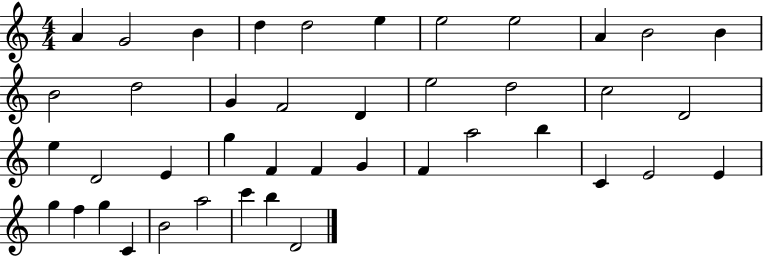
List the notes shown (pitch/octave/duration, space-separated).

A4/q G4/h B4/q D5/q D5/h E5/q E5/h E5/h A4/q B4/h B4/q B4/h D5/h G4/q F4/h D4/q E5/h D5/h C5/h D4/h E5/q D4/h E4/q G5/q F4/q F4/q G4/q F4/q A5/h B5/q C4/q E4/h E4/q G5/q F5/q G5/q C4/q B4/h A5/h C6/q B5/q D4/h